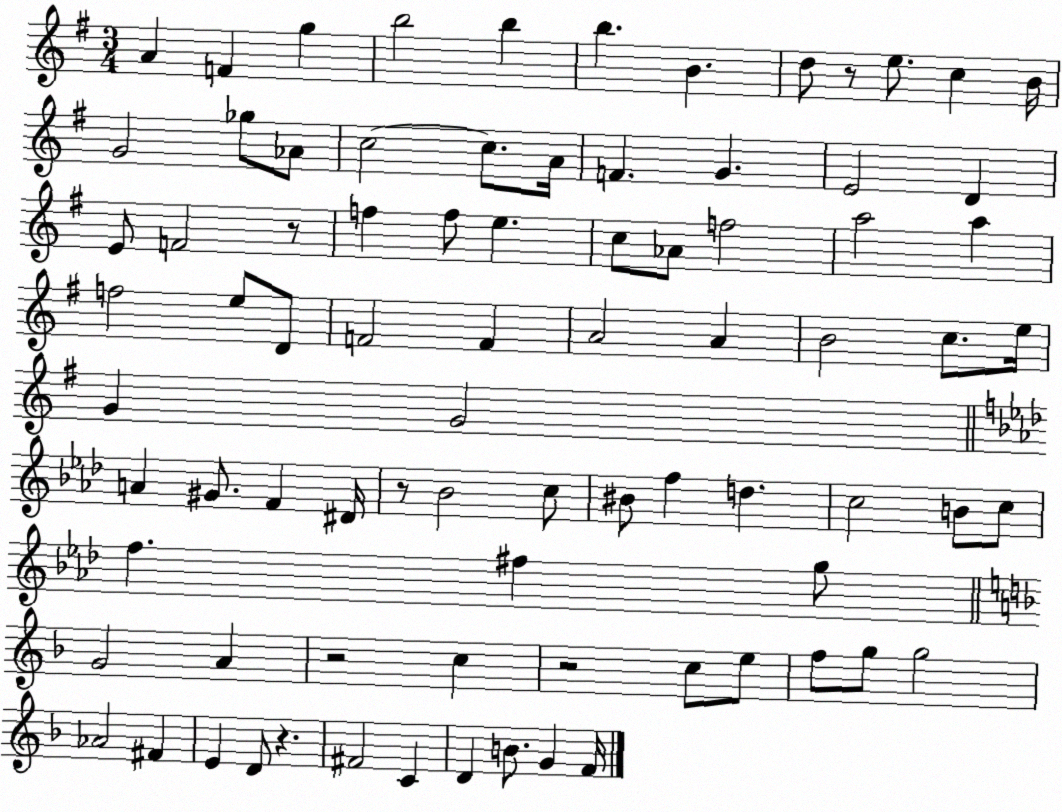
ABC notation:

X:1
T:
M:3/4
L:1/8
K:G
A2 =F2 g2 | b4 b2 | b3 B3 | d z e3/2 c2 B/2 |
G4 _g _A | c4- c3/2 A/2 | =F3 G3 | E4 D2 |
E =F4 z | =f2 =f e3 | c _A =f4 | a4 a2 |
=f4 e D | =F4 =F2 | A4 A2 | B4 c3/2 e/2 |
G2 G4 ||
K:Ab
=A2 ^G3/2 F2 ^D/2 | z B4 c | ^B f2 =d3 | c4 =B c |
f3 ^f2 g ||
K:F
G4 A2 | z4 c2 | z4 c e | f g g4 |
_A4 ^F2 | E2 D z3 | ^F4 C2 | D2 =B3/2 G2 F/2 |]